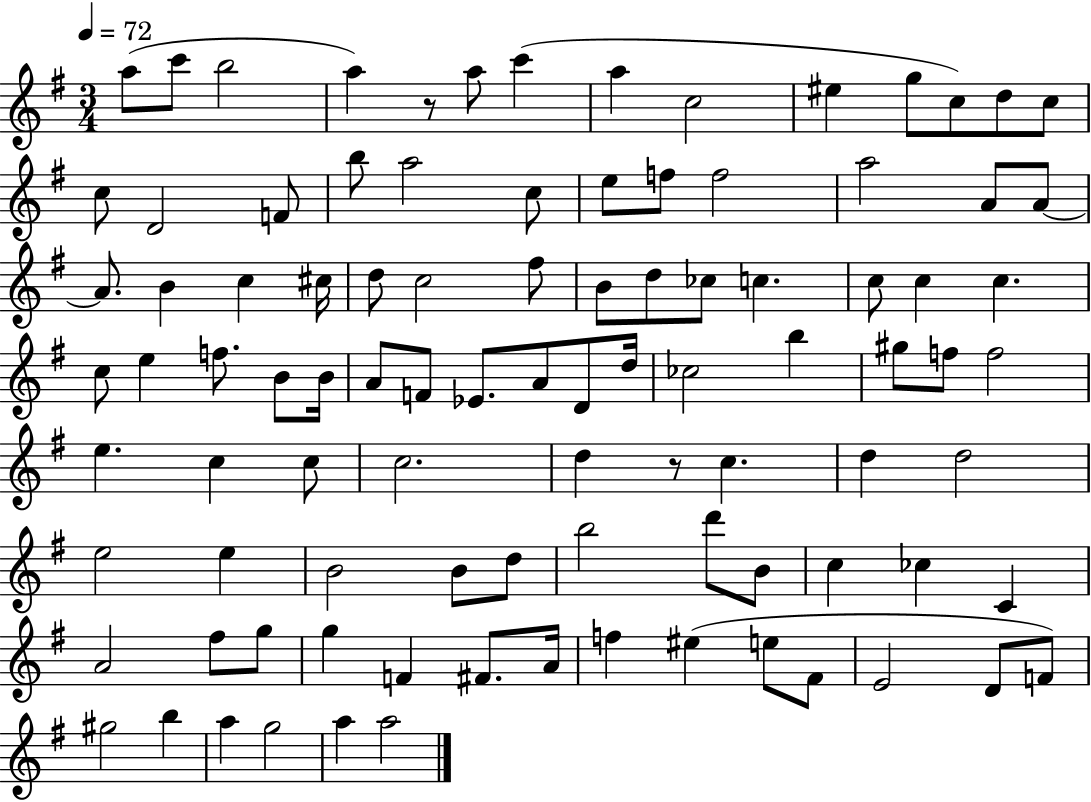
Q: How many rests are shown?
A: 2